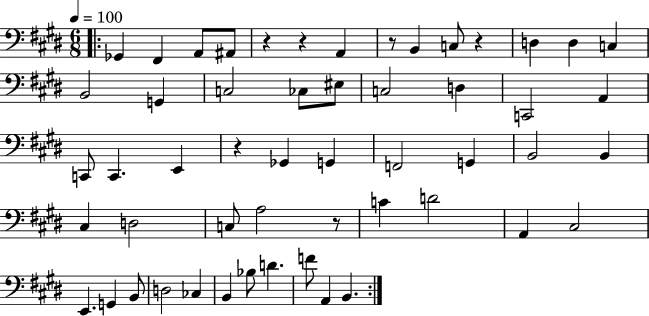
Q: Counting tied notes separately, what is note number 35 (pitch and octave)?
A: A2